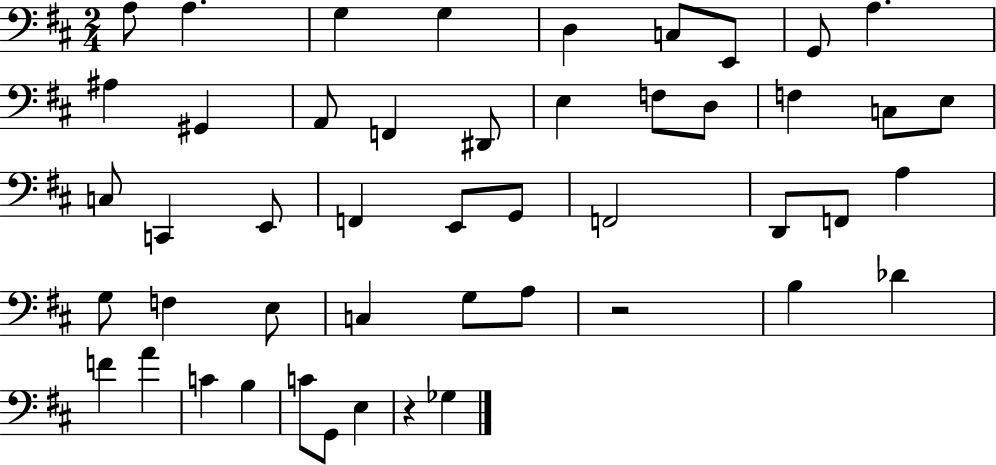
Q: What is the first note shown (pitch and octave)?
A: A3